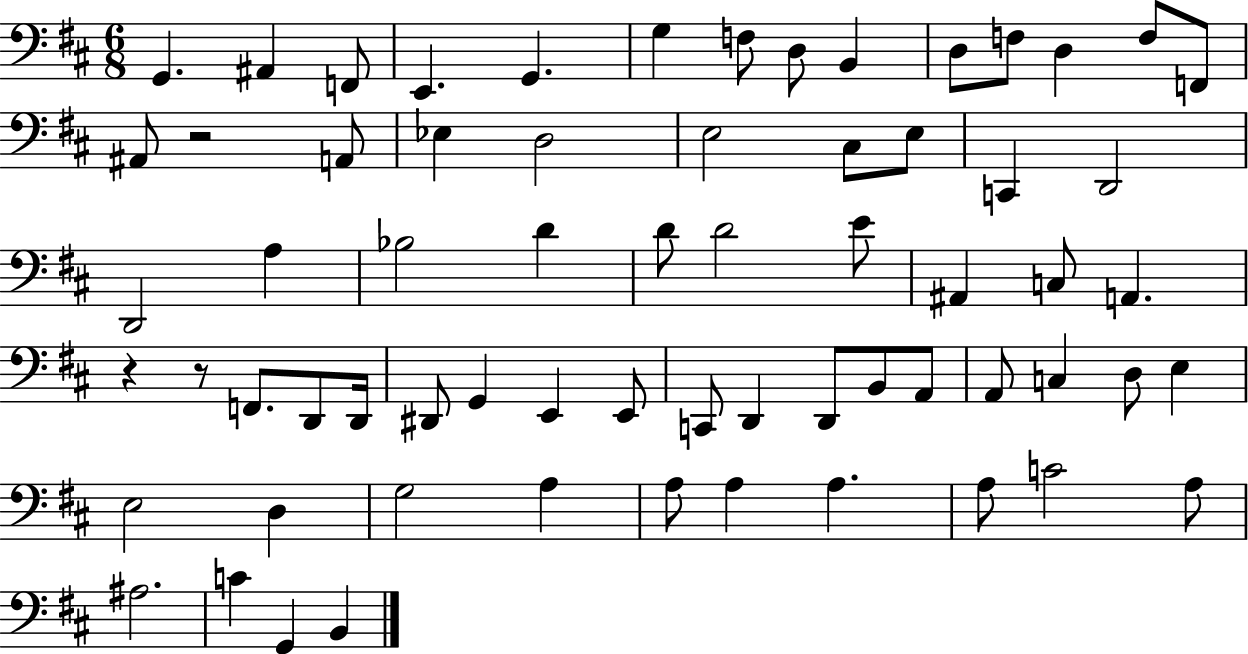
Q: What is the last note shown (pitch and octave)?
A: B2